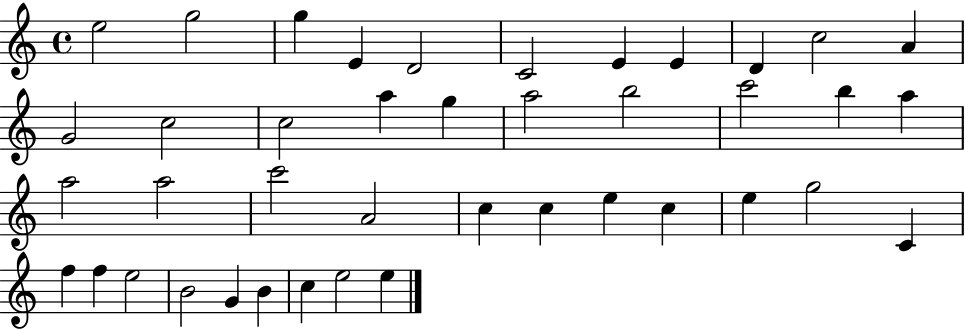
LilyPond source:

{
  \clef treble
  \time 4/4
  \defaultTimeSignature
  \key c \major
  e''2 g''2 | g''4 e'4 d'2 | c'2 e'4 e'4 | d'4 c''2 a'4 | \break g'2 c''2 | c''2 a''4 g''4 | a''2 b''2 | c'''2 b''4 a''4 | \break a''2 a''2 | c'''2 a'2 | c''4 c''4 e''4 c''4 | e''4 g''2 c'4 | \break f''4 f''4 e''2 | b'2 g'4 b'4 | c''4 e''2 e''4 | \bar "|."
}